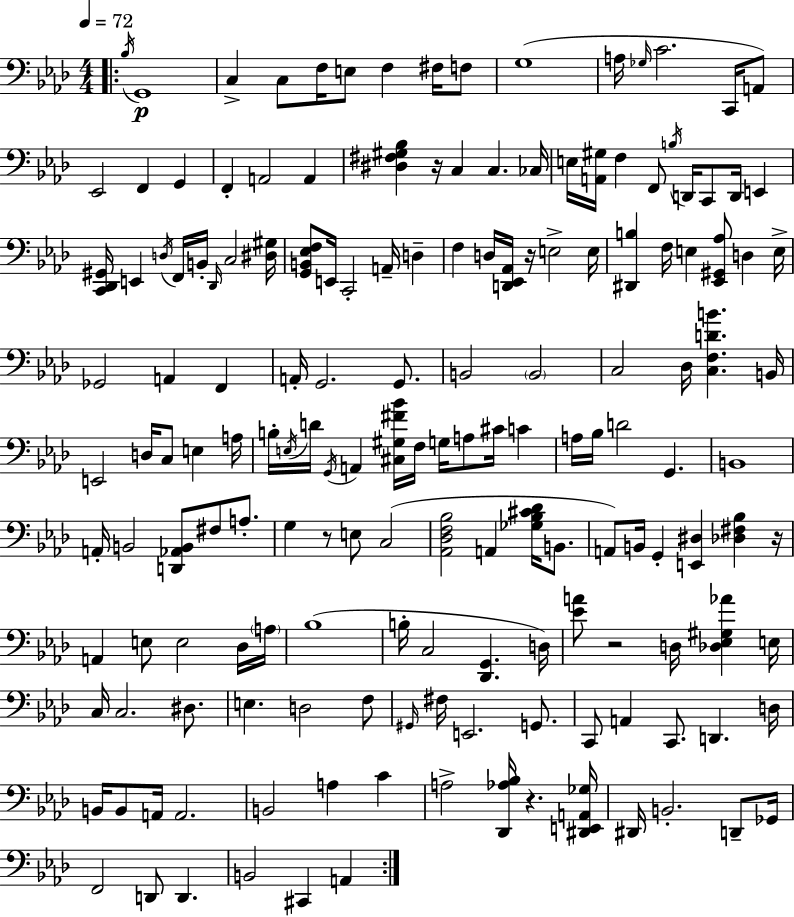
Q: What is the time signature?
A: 4/4